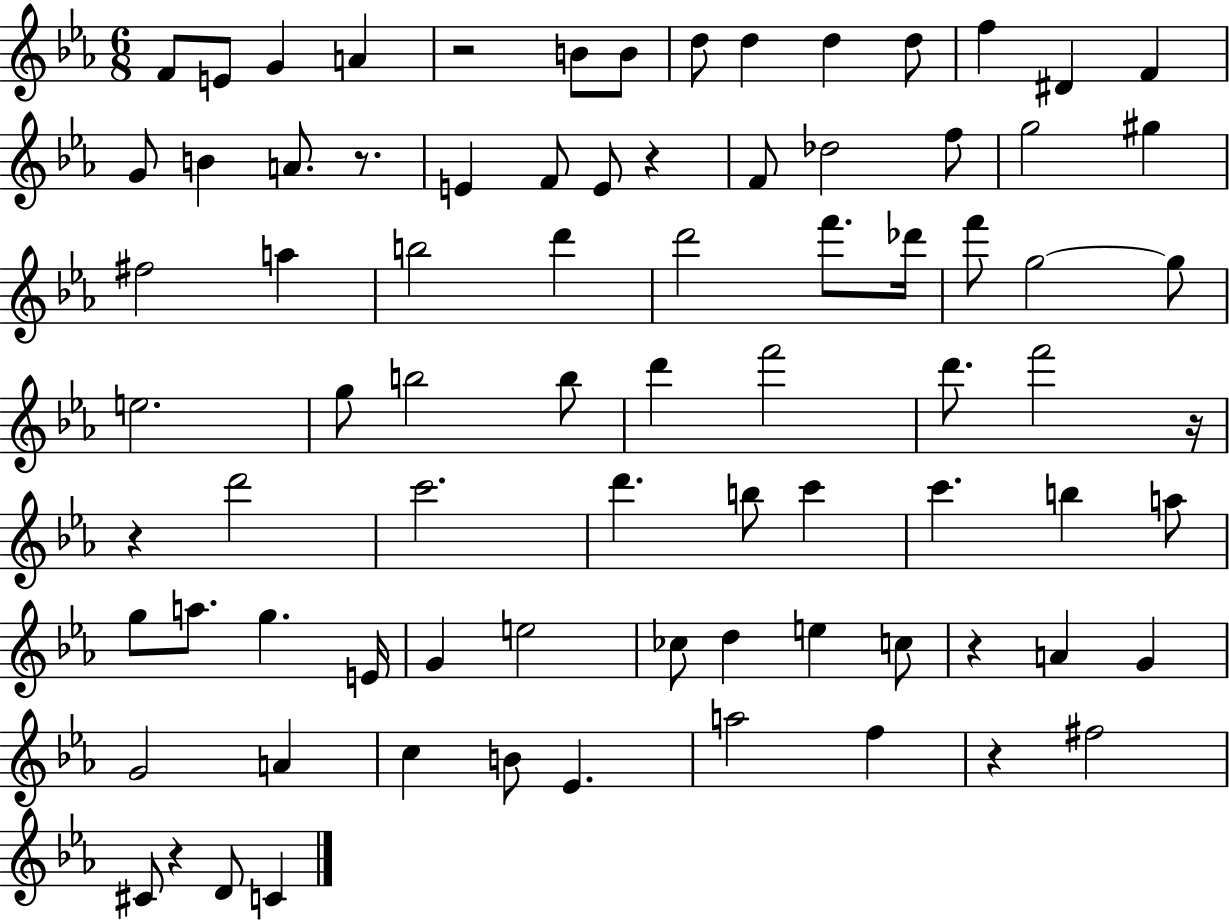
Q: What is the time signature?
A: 6/8